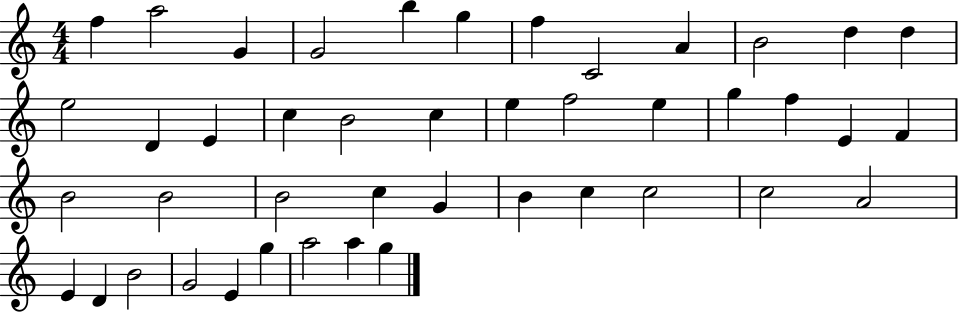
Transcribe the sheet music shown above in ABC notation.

X:1
T:
M:4/4
L:1/8
K:C
f2 a4 G2 | G4 b2 g2 | f2 C4 A2 | B4 d2 d2 |
e4 D2 E2 | c2 B4 c2 | e2 f4 e2 | g2 f2 E2 F2 |
B4 B4 | B4 c2 G2 | B2 c2 c4 | c4 A4 |
E2 D2 B4 | G4 E2 g2 | a4 a2 g2 |]